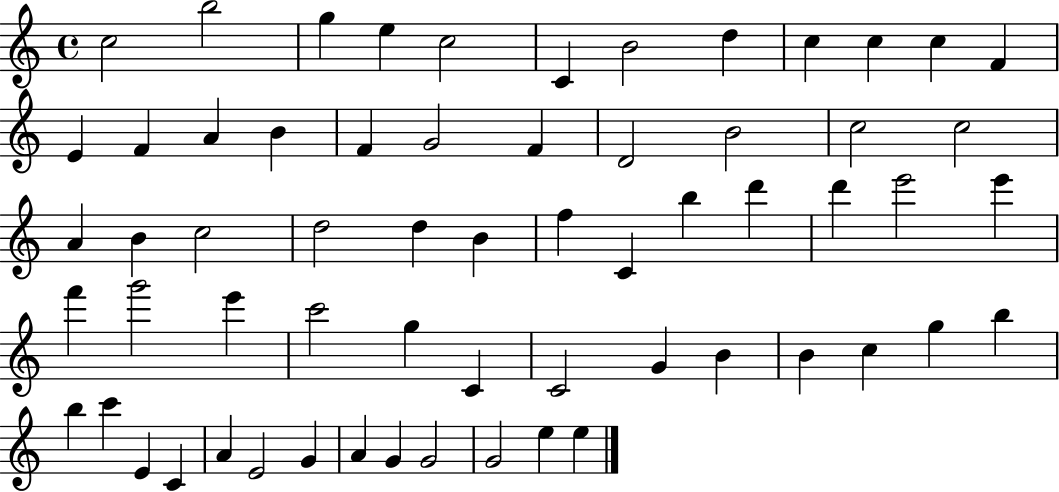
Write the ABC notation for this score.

X:1
T:
M:C
L:1/8
K:C
c4 b4 | g2 e2 c4 | C2 B4 d2 | c2 c2 c2 F2 |
E2 F2 A2 B2 | F2 G4 F2 | D4 B4 | c4 c4 |
A2 B2 c4 | d4 d2 B2 | f2 C2 b2 d'2 | d'2 e'4 e'2 |
f'2 g'4 e'2 | c'4 g2 C2 | C4 G2 B2 | B2 c2 g2 b2 |
b2 c'2 E2 C2 | A2 E4 G2 | A2 G2 G4 | G4 e2 e2 |]